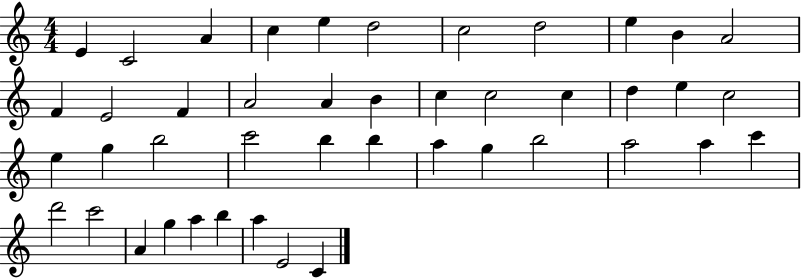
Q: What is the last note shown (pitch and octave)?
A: C4